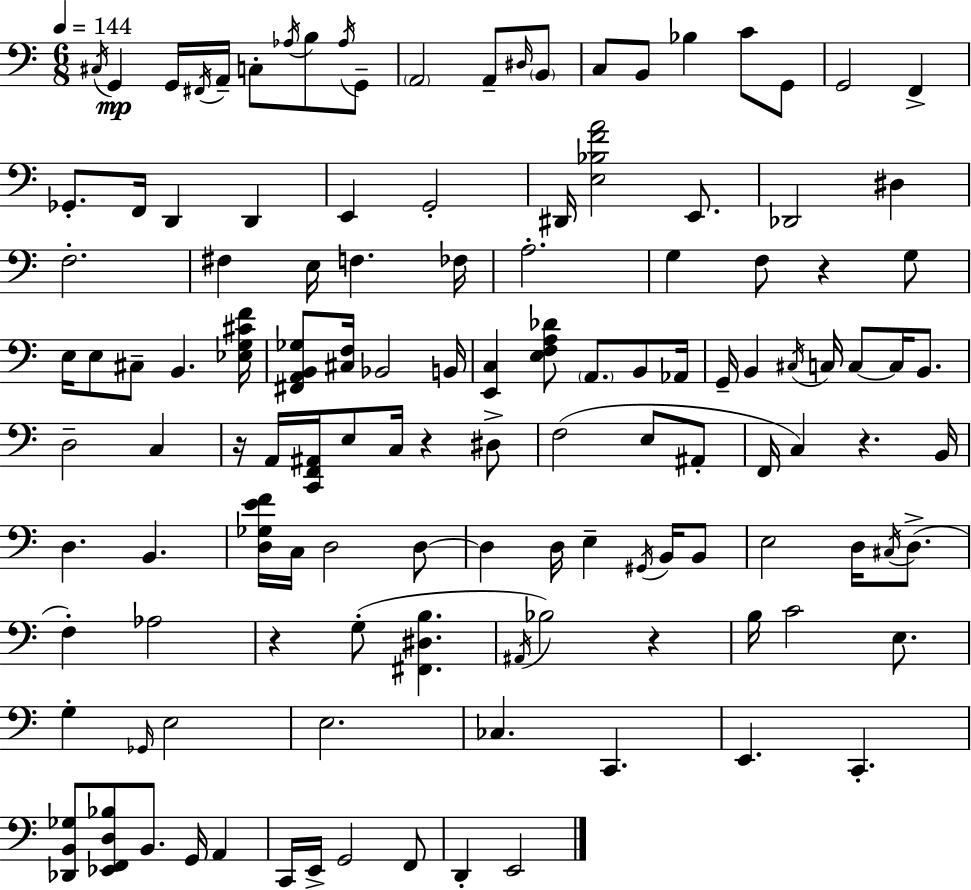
{C#3/s} G2/q G2/s {F#2/s} A2/s C3/e {Ab3/s} B3/e {Ab3/s} G2/e A2/h A2/e {D#3/s} B2/e C3/e B2/e Bb3/q C4/e G2/e G2/h F2/q Gb2/e. F2/s D2/q D2/q E2/q G2/h D#2/s [E3,Bb3,F4,A4]/h E2/e. Db2/h D#3/q F3/h. F#3/q E3/s F3/q. Fb3/s A3/h. G3/q F3/e R/q G3/e E3/s E3/e C#3/e B2/q. [Eb3,G3,C#4,F4]/s [F#2,A2,B2,Gb3]/e [C#3,F3]/s Bb2/h B2/s [E2,C3]/q [E3,F3,A3,Db4]/e A2/e. B2/e Ab2/s G2/s B2/q {C#3/s} C3/s C3/e C3/s B2/e. D3/h C3/q R/s A2/s [C2,F2,A#2]/s E3/e C3/s R/q D#3/e F3/h E3/e A#2/e F2/s C3/q R/q. B2/s D3/q. B2/q. [D3,Gb3,E4,F4]/s C3/s D3/h D3/e D3/q D3/s E3/q {G#2/s} B2/s B2/e E3/h D3/s {C#3/s} D3/e. F3/q Ab3/h R/q G3/e [F#2,D#3,B3]/q. {A#2/s} Bb3/h R/q B3/s C4/h E3/e. G3/q {Gb2/s} E3/h E3/h. Cb3/q. C2/q. E2/q. C2/q. [Db2,B2,Gb3]/e [Eb2,F2,D3,Bb3]/e B2/e. G2/s A2/q C2/s E2/s G2/h F2/e D2/q E2/h